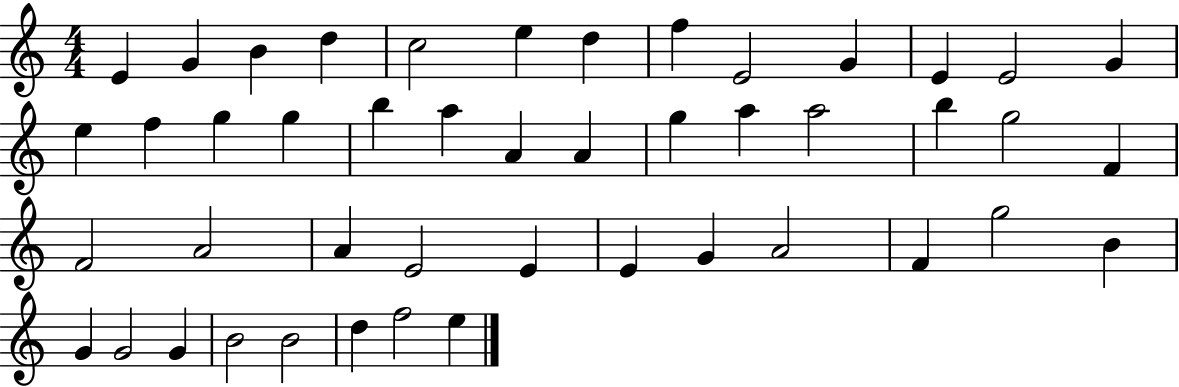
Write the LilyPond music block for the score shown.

{
  \clef treble
  \numericTimeSignature
  \time 4/4
  \key c \major
  e'4 g'4 b'4 d''4 | c''2 e''4 d''4 | f''4 e'2 g'4 | e'4 e'2 g'4 | \break e''4 f''4 g''4 g''4 | b''4 a''4 a'4 a'4 | g''4 a''4 a''2 | b''4 g''2 f'4 | \break f'2 a'2 | a'4 e'2 e'4 | e'4 g'4 a'2 | f'4 g''2 b'4 | \break g'4 g'2 g'4 | b'2 b'2 | d''4 f''2 e''4 | \bar "|."
}